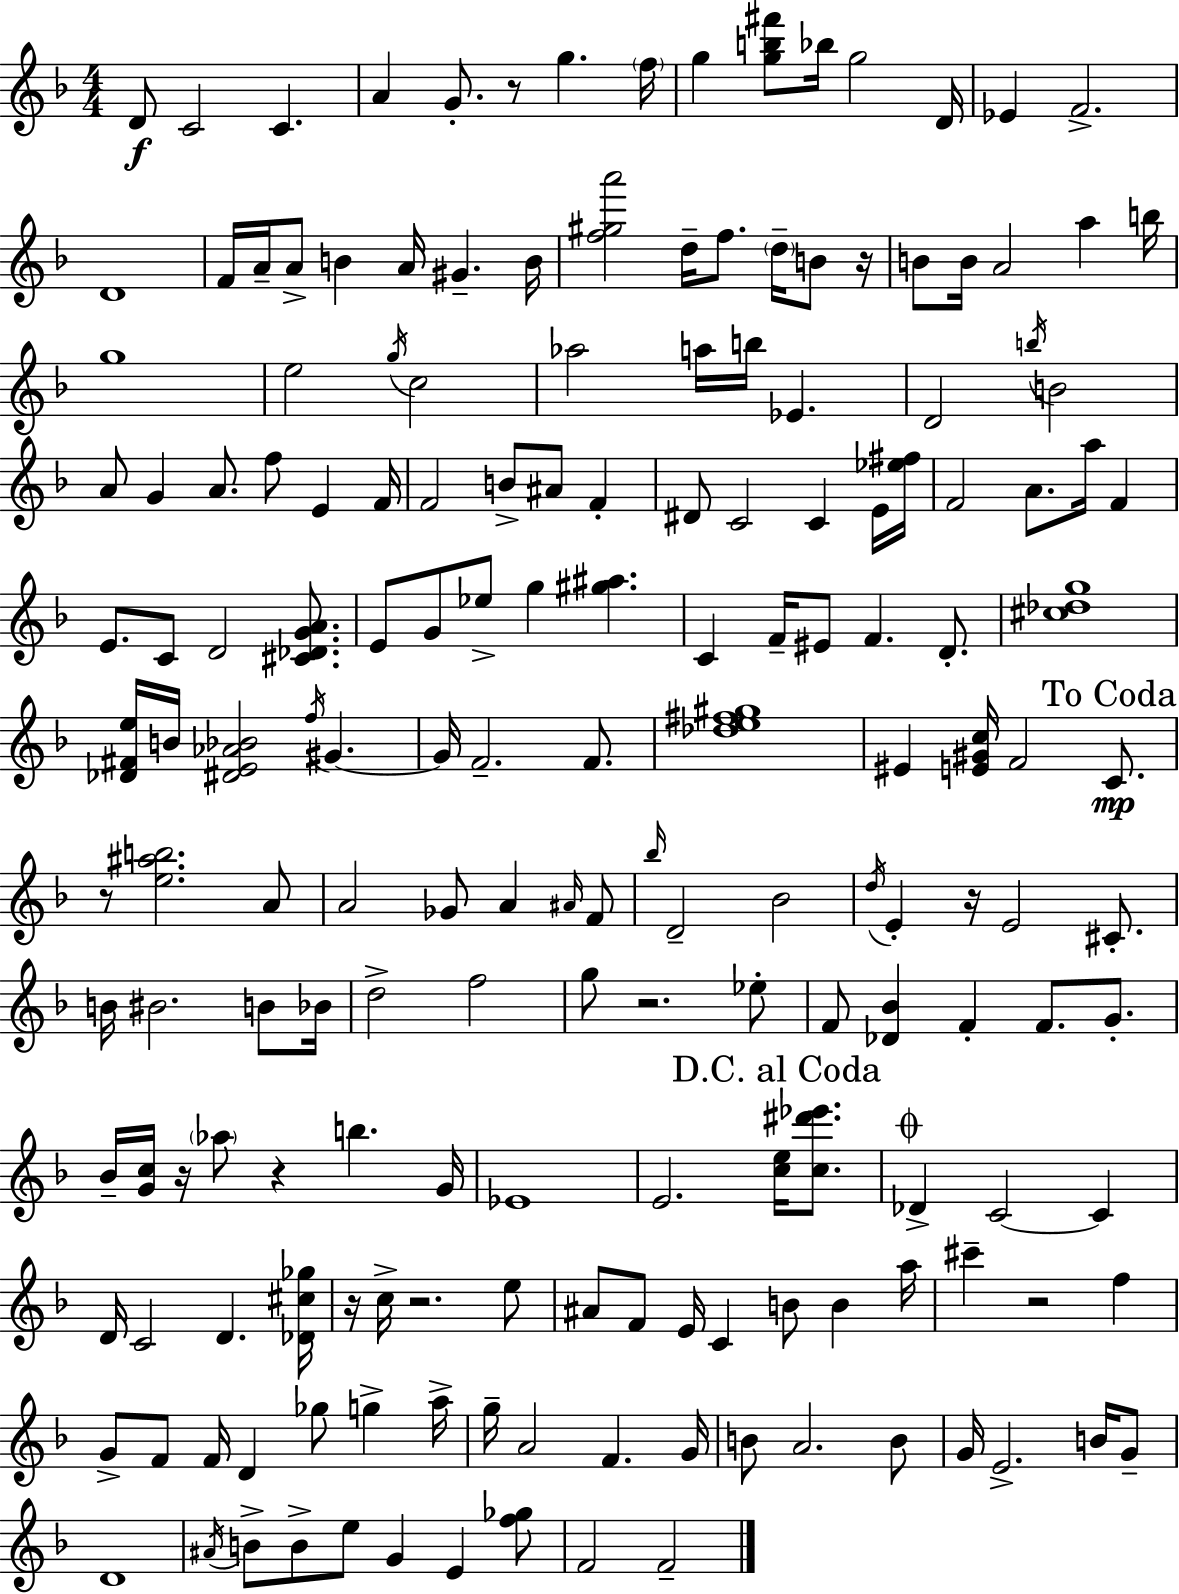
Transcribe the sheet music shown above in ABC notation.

X:1
T:
M:4/4
L:1/8
K:F
!f!D C4 C3 | A2 .G3/2 z g3 f/2 | g2 [g=b^f'] _b/2 g4 D/2 | _E2 !accent!F6 |
D8 | F/2 !tenuto!A/2 !accent!A =B2 A/2 !tenuto!^G3 =B/2 | [f^ga']4 !tenuto!d/2 f3/2 !tenuto!d/2 =B z/2 | =B =B/2 A4 a2 =b/2 |
g8 | e4 {/g/2} c4 | _a4 =a/2 =b/2 _E3 | D4 {/=b/2} =B4 |
A G2 A3/2 f E2 F/2 | F4 !accent!=B ^A .F2 | ^D C4 C2 E/2 [_e^f]/2 | F4 A3/2 a/2 F2 |
E3/2 C D4 [^C_DGA]3/2 | E G !accent!_e g2 [^g^a]3 | C2 !tenuto!F/2 ^E F3 .D3/2 | [^c_dg]8 |
[_D^Fe]/2 =B/2 [^DE_A_B]4 {/=f/2} ^G3- | ^G/2 !tenuto!F6 F3/2 | [_de^f^g]8 | ^E2 [=E^Gc]/2 F4 !mp!C3/2 "^To Coda"|
z [e^a=b]6 =A | A4 _G A2 {^A/2} F | {b/2} !tenuto!D4 B4 | {/d/2} .E2 z/2 E4 .^C3/2 |
=B/2 ^B6 =B _B/2 | !accent!d4 f4 | g z6 ._e | F [_DB]2 .F2 F3/2 .G3/2 |
!tenuto!B/2 [Gc]/2 z/2 _a z2 =b3 G/2 | _E8 | E6 [ce]/2 [c^d'_e']3/2 "^D.C. al Coda"| !coda!!accent!_D2 C4- C2 |
D/2 C4 D3 [_D^c_g]/2 | z/2 !accent!c/2 z6 e | ^A F E/2 C2 =B =B2 =a/2 | !tenuto!^c'2 z4 f2 |
!accent!G F F/2 D2 _g !accent!=g2 !accent!a/2 | !tenuto!g/2 A4 F3 G/2 | =B A6 =B | G/2 !accent!E6 =B/2 !tenuto!G |
D8 | {/^A/2} !accent!=B !accent!=B e G2 E2 [f_g] | F4 !tenuto!F4 |]